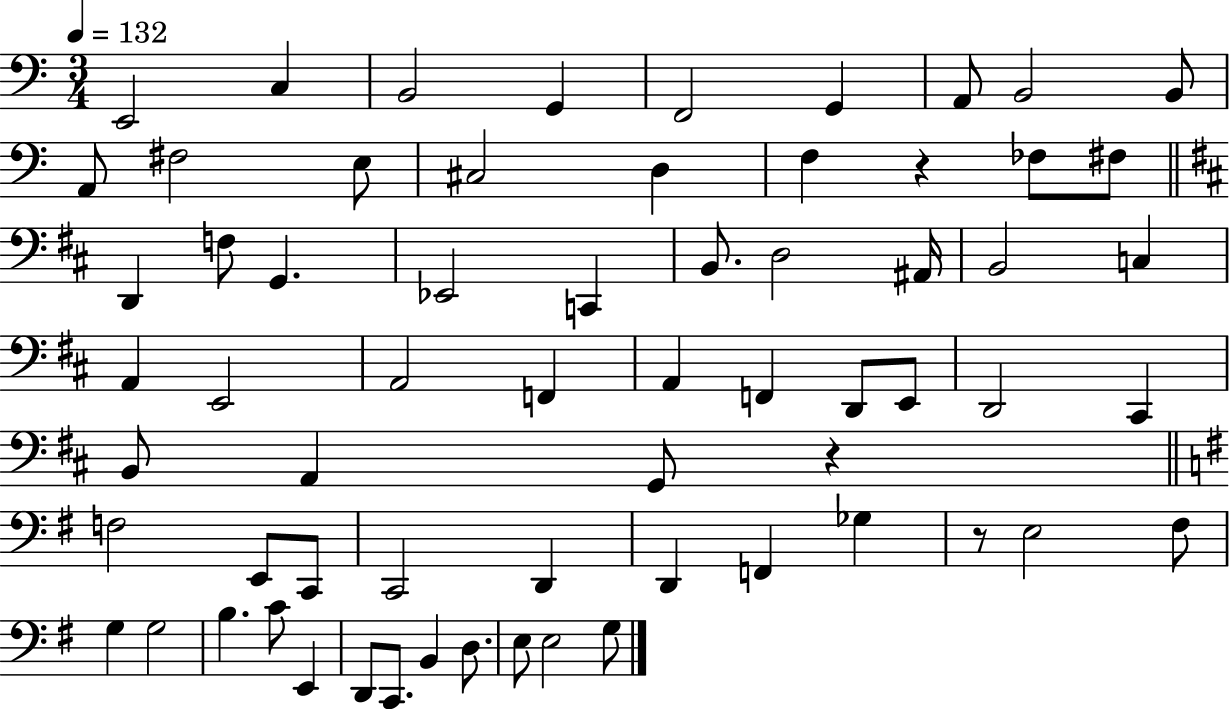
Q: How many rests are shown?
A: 3